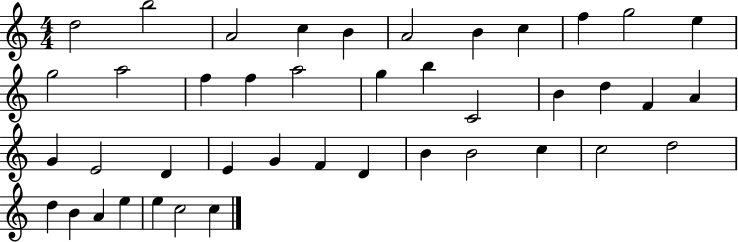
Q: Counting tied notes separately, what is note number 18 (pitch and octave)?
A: B5